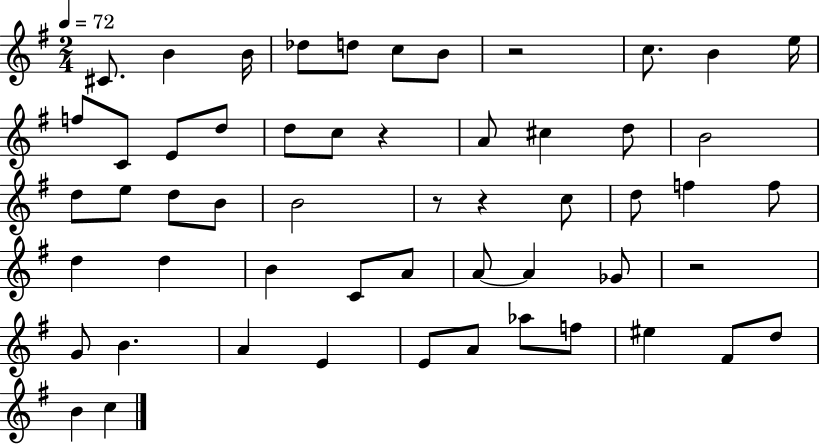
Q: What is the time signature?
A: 2/4